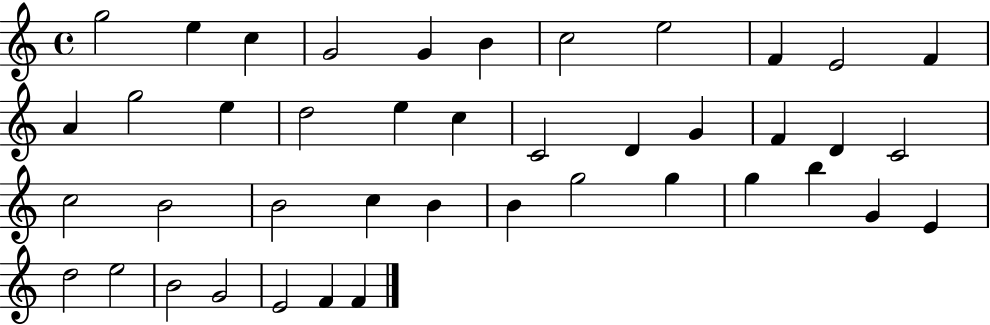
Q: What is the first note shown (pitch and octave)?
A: G5